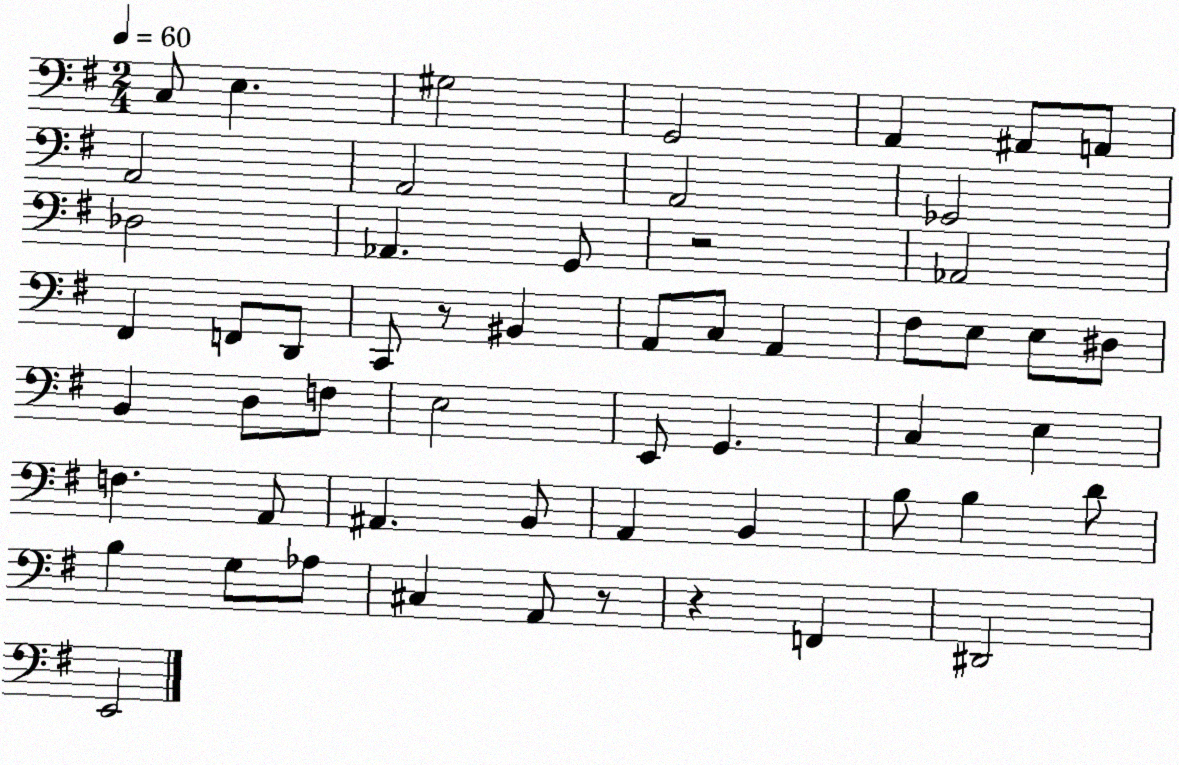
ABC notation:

X:1
T:
M:2/4
L:1/8
Q:1/4=60
K:G clef=bass
C, E,3 | ^G,4 | G,,4 | A,,2 ^A,, =A,, |
A,,4 | A,,4 | A,,4 | _G,,4 |
_D,4 | _A,,3 G,, | z4 | _A,,4 |
F,,2 =F,, D,, | C,, z ^B,,2 | A,, C, A,,2 | F, E, E, ^D, |
B,,2 D, =F, | E,4 | E,, G,,3 | C,2 E,2 |
=F,3 A,, | ^A,,3 B,, | A,,2 B,,2 | B, B,2 D |
B,2 G, _A, | ^C,2 A,, z | z2 =F,,2 | ^D,,4 |
E,,4 |]